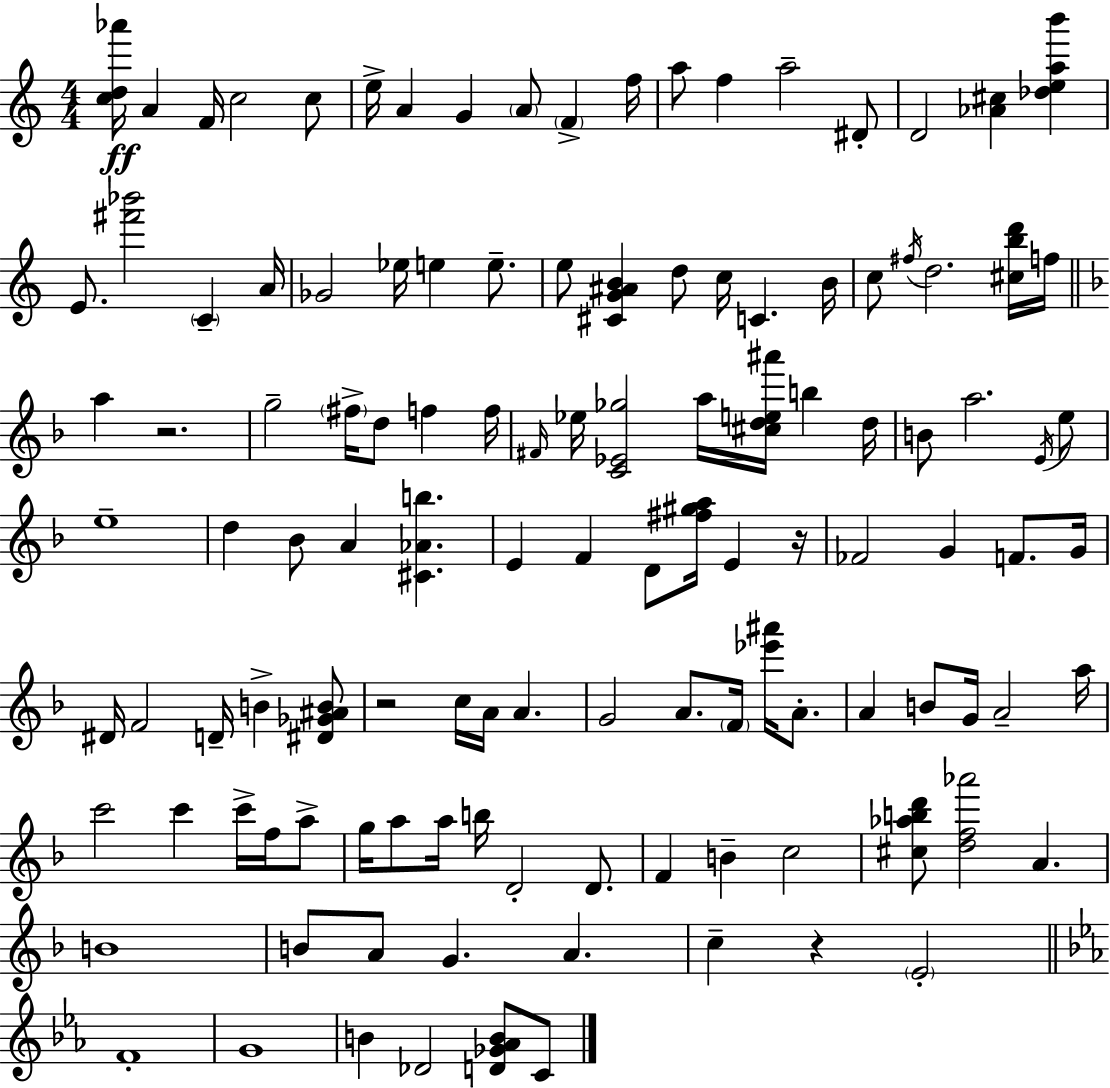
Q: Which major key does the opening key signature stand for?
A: C major